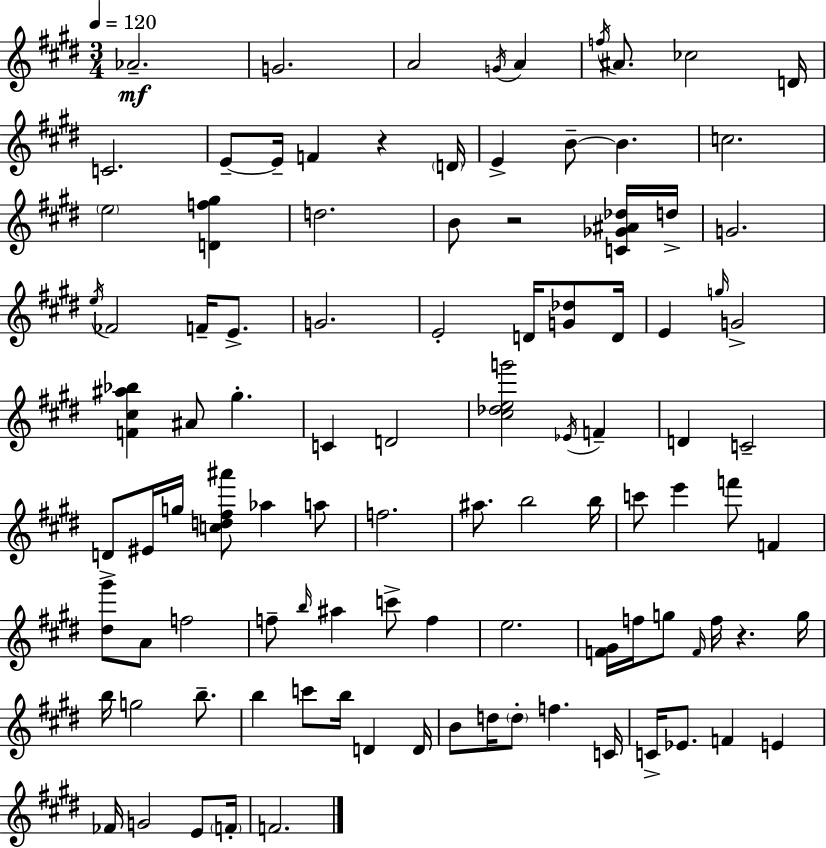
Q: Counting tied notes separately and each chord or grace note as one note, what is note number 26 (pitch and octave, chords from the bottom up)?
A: E5